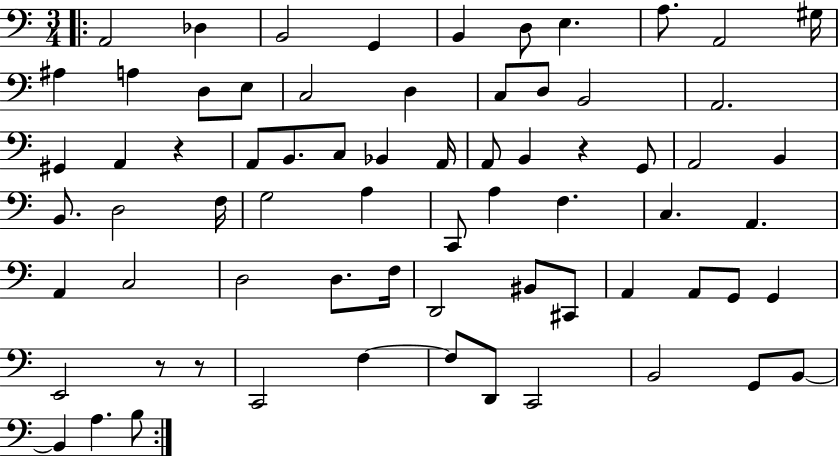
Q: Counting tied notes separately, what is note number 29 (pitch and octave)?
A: B2